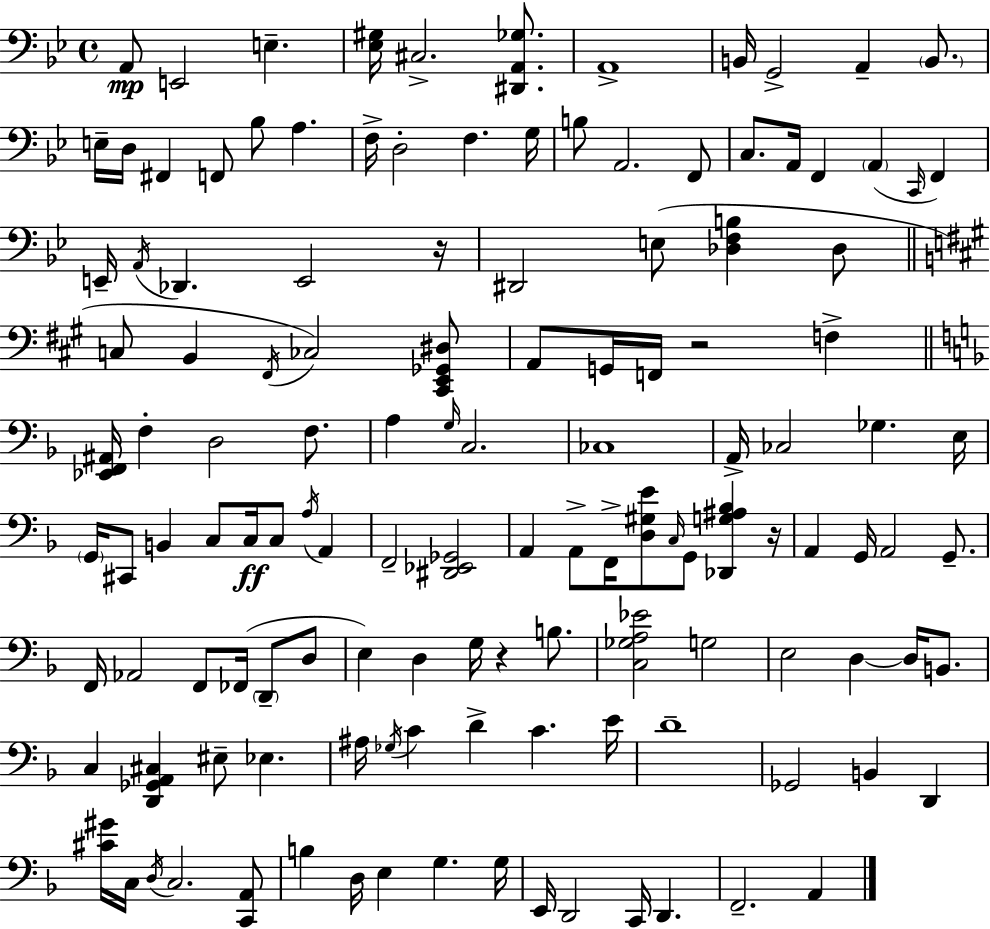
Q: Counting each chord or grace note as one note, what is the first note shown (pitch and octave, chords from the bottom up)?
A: A2